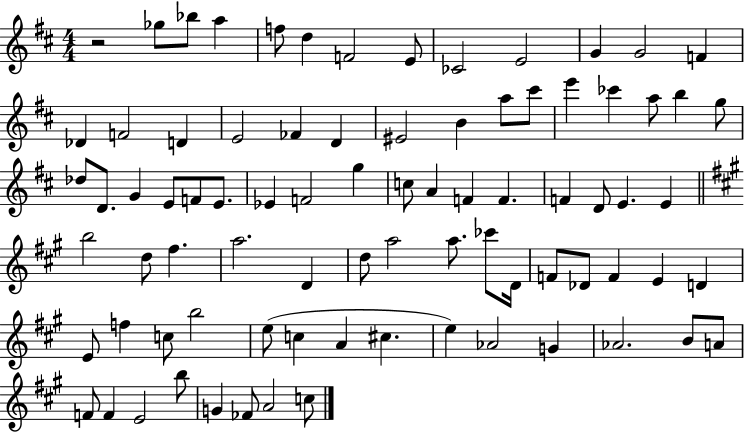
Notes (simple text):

R/h Gb5/e Bb5/e A5/q F5/e D5/q F4/h E4/e Cb4/h E4/h G4/q G4/h F4/q Db4/q F4/h D4/q E4/h Fb4/q D4/q E#4/h B4/q A5/e C#6/e E6/q Cb6/q A5/e B5/q G5/e Db5/e D4/e. G4/q E4/e F4/e E4/e. Eb4/q F4/h G5/q C5/e A4/q F4/q F4/q. F4/q D4/e E4/q. E4/q B5/h D5/e F#5/q. A5/h. D4/q D5/e A5/h A5/e. Cb6/e D4/s F4/e Db4/e F4/q E4/q D4/q E4/e F5/q C5/e B5/h E5/e C5/q A4/q C#5/q. E5/q Ab4/h G4/q Ab4/h. B4/e A4/e F4/e F4/q E4/h B5/e G4/q Fb4/e A4/h C5/e